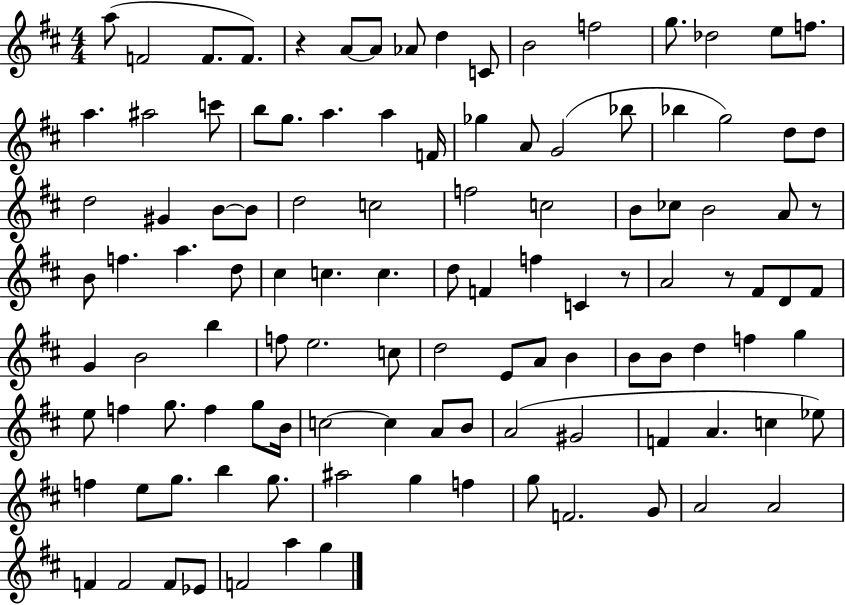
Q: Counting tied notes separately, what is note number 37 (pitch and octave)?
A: C5